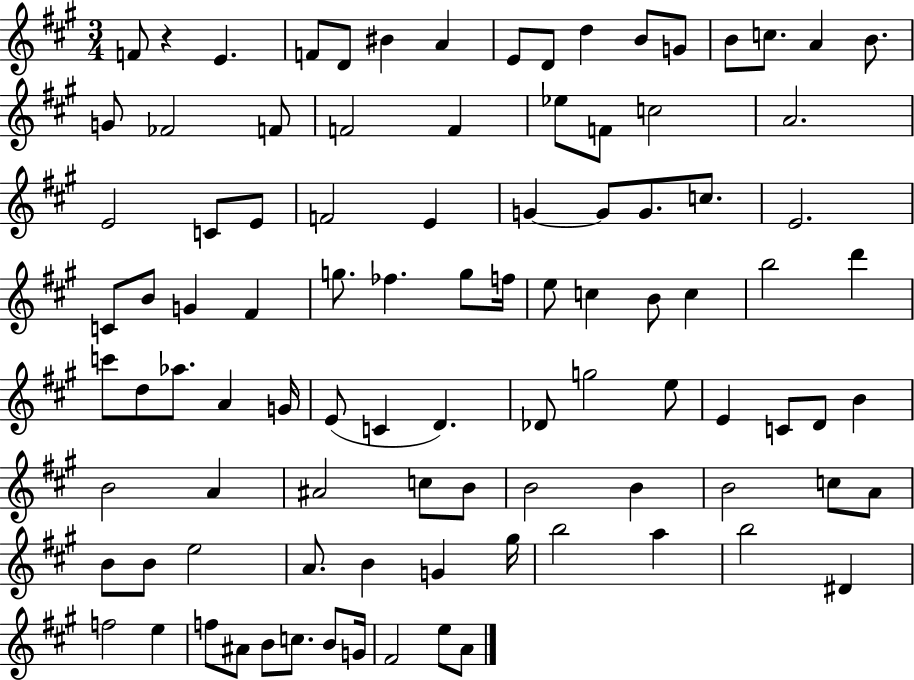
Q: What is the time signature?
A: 3/4